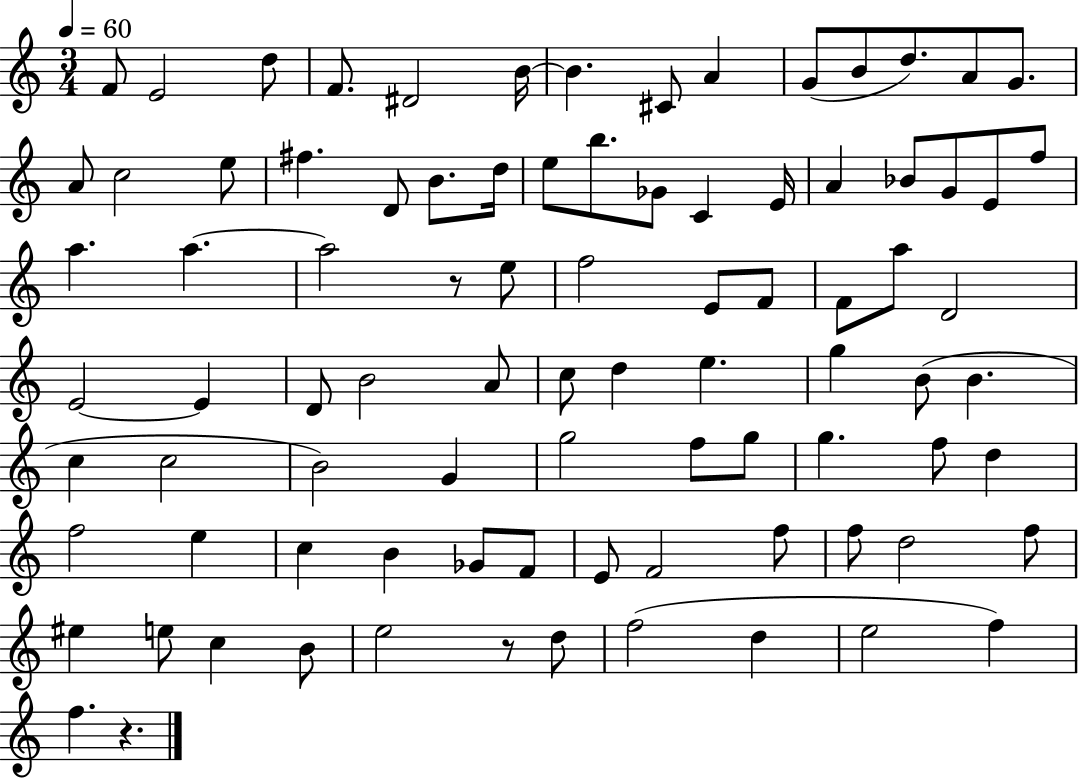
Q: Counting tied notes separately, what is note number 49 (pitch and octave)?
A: E5